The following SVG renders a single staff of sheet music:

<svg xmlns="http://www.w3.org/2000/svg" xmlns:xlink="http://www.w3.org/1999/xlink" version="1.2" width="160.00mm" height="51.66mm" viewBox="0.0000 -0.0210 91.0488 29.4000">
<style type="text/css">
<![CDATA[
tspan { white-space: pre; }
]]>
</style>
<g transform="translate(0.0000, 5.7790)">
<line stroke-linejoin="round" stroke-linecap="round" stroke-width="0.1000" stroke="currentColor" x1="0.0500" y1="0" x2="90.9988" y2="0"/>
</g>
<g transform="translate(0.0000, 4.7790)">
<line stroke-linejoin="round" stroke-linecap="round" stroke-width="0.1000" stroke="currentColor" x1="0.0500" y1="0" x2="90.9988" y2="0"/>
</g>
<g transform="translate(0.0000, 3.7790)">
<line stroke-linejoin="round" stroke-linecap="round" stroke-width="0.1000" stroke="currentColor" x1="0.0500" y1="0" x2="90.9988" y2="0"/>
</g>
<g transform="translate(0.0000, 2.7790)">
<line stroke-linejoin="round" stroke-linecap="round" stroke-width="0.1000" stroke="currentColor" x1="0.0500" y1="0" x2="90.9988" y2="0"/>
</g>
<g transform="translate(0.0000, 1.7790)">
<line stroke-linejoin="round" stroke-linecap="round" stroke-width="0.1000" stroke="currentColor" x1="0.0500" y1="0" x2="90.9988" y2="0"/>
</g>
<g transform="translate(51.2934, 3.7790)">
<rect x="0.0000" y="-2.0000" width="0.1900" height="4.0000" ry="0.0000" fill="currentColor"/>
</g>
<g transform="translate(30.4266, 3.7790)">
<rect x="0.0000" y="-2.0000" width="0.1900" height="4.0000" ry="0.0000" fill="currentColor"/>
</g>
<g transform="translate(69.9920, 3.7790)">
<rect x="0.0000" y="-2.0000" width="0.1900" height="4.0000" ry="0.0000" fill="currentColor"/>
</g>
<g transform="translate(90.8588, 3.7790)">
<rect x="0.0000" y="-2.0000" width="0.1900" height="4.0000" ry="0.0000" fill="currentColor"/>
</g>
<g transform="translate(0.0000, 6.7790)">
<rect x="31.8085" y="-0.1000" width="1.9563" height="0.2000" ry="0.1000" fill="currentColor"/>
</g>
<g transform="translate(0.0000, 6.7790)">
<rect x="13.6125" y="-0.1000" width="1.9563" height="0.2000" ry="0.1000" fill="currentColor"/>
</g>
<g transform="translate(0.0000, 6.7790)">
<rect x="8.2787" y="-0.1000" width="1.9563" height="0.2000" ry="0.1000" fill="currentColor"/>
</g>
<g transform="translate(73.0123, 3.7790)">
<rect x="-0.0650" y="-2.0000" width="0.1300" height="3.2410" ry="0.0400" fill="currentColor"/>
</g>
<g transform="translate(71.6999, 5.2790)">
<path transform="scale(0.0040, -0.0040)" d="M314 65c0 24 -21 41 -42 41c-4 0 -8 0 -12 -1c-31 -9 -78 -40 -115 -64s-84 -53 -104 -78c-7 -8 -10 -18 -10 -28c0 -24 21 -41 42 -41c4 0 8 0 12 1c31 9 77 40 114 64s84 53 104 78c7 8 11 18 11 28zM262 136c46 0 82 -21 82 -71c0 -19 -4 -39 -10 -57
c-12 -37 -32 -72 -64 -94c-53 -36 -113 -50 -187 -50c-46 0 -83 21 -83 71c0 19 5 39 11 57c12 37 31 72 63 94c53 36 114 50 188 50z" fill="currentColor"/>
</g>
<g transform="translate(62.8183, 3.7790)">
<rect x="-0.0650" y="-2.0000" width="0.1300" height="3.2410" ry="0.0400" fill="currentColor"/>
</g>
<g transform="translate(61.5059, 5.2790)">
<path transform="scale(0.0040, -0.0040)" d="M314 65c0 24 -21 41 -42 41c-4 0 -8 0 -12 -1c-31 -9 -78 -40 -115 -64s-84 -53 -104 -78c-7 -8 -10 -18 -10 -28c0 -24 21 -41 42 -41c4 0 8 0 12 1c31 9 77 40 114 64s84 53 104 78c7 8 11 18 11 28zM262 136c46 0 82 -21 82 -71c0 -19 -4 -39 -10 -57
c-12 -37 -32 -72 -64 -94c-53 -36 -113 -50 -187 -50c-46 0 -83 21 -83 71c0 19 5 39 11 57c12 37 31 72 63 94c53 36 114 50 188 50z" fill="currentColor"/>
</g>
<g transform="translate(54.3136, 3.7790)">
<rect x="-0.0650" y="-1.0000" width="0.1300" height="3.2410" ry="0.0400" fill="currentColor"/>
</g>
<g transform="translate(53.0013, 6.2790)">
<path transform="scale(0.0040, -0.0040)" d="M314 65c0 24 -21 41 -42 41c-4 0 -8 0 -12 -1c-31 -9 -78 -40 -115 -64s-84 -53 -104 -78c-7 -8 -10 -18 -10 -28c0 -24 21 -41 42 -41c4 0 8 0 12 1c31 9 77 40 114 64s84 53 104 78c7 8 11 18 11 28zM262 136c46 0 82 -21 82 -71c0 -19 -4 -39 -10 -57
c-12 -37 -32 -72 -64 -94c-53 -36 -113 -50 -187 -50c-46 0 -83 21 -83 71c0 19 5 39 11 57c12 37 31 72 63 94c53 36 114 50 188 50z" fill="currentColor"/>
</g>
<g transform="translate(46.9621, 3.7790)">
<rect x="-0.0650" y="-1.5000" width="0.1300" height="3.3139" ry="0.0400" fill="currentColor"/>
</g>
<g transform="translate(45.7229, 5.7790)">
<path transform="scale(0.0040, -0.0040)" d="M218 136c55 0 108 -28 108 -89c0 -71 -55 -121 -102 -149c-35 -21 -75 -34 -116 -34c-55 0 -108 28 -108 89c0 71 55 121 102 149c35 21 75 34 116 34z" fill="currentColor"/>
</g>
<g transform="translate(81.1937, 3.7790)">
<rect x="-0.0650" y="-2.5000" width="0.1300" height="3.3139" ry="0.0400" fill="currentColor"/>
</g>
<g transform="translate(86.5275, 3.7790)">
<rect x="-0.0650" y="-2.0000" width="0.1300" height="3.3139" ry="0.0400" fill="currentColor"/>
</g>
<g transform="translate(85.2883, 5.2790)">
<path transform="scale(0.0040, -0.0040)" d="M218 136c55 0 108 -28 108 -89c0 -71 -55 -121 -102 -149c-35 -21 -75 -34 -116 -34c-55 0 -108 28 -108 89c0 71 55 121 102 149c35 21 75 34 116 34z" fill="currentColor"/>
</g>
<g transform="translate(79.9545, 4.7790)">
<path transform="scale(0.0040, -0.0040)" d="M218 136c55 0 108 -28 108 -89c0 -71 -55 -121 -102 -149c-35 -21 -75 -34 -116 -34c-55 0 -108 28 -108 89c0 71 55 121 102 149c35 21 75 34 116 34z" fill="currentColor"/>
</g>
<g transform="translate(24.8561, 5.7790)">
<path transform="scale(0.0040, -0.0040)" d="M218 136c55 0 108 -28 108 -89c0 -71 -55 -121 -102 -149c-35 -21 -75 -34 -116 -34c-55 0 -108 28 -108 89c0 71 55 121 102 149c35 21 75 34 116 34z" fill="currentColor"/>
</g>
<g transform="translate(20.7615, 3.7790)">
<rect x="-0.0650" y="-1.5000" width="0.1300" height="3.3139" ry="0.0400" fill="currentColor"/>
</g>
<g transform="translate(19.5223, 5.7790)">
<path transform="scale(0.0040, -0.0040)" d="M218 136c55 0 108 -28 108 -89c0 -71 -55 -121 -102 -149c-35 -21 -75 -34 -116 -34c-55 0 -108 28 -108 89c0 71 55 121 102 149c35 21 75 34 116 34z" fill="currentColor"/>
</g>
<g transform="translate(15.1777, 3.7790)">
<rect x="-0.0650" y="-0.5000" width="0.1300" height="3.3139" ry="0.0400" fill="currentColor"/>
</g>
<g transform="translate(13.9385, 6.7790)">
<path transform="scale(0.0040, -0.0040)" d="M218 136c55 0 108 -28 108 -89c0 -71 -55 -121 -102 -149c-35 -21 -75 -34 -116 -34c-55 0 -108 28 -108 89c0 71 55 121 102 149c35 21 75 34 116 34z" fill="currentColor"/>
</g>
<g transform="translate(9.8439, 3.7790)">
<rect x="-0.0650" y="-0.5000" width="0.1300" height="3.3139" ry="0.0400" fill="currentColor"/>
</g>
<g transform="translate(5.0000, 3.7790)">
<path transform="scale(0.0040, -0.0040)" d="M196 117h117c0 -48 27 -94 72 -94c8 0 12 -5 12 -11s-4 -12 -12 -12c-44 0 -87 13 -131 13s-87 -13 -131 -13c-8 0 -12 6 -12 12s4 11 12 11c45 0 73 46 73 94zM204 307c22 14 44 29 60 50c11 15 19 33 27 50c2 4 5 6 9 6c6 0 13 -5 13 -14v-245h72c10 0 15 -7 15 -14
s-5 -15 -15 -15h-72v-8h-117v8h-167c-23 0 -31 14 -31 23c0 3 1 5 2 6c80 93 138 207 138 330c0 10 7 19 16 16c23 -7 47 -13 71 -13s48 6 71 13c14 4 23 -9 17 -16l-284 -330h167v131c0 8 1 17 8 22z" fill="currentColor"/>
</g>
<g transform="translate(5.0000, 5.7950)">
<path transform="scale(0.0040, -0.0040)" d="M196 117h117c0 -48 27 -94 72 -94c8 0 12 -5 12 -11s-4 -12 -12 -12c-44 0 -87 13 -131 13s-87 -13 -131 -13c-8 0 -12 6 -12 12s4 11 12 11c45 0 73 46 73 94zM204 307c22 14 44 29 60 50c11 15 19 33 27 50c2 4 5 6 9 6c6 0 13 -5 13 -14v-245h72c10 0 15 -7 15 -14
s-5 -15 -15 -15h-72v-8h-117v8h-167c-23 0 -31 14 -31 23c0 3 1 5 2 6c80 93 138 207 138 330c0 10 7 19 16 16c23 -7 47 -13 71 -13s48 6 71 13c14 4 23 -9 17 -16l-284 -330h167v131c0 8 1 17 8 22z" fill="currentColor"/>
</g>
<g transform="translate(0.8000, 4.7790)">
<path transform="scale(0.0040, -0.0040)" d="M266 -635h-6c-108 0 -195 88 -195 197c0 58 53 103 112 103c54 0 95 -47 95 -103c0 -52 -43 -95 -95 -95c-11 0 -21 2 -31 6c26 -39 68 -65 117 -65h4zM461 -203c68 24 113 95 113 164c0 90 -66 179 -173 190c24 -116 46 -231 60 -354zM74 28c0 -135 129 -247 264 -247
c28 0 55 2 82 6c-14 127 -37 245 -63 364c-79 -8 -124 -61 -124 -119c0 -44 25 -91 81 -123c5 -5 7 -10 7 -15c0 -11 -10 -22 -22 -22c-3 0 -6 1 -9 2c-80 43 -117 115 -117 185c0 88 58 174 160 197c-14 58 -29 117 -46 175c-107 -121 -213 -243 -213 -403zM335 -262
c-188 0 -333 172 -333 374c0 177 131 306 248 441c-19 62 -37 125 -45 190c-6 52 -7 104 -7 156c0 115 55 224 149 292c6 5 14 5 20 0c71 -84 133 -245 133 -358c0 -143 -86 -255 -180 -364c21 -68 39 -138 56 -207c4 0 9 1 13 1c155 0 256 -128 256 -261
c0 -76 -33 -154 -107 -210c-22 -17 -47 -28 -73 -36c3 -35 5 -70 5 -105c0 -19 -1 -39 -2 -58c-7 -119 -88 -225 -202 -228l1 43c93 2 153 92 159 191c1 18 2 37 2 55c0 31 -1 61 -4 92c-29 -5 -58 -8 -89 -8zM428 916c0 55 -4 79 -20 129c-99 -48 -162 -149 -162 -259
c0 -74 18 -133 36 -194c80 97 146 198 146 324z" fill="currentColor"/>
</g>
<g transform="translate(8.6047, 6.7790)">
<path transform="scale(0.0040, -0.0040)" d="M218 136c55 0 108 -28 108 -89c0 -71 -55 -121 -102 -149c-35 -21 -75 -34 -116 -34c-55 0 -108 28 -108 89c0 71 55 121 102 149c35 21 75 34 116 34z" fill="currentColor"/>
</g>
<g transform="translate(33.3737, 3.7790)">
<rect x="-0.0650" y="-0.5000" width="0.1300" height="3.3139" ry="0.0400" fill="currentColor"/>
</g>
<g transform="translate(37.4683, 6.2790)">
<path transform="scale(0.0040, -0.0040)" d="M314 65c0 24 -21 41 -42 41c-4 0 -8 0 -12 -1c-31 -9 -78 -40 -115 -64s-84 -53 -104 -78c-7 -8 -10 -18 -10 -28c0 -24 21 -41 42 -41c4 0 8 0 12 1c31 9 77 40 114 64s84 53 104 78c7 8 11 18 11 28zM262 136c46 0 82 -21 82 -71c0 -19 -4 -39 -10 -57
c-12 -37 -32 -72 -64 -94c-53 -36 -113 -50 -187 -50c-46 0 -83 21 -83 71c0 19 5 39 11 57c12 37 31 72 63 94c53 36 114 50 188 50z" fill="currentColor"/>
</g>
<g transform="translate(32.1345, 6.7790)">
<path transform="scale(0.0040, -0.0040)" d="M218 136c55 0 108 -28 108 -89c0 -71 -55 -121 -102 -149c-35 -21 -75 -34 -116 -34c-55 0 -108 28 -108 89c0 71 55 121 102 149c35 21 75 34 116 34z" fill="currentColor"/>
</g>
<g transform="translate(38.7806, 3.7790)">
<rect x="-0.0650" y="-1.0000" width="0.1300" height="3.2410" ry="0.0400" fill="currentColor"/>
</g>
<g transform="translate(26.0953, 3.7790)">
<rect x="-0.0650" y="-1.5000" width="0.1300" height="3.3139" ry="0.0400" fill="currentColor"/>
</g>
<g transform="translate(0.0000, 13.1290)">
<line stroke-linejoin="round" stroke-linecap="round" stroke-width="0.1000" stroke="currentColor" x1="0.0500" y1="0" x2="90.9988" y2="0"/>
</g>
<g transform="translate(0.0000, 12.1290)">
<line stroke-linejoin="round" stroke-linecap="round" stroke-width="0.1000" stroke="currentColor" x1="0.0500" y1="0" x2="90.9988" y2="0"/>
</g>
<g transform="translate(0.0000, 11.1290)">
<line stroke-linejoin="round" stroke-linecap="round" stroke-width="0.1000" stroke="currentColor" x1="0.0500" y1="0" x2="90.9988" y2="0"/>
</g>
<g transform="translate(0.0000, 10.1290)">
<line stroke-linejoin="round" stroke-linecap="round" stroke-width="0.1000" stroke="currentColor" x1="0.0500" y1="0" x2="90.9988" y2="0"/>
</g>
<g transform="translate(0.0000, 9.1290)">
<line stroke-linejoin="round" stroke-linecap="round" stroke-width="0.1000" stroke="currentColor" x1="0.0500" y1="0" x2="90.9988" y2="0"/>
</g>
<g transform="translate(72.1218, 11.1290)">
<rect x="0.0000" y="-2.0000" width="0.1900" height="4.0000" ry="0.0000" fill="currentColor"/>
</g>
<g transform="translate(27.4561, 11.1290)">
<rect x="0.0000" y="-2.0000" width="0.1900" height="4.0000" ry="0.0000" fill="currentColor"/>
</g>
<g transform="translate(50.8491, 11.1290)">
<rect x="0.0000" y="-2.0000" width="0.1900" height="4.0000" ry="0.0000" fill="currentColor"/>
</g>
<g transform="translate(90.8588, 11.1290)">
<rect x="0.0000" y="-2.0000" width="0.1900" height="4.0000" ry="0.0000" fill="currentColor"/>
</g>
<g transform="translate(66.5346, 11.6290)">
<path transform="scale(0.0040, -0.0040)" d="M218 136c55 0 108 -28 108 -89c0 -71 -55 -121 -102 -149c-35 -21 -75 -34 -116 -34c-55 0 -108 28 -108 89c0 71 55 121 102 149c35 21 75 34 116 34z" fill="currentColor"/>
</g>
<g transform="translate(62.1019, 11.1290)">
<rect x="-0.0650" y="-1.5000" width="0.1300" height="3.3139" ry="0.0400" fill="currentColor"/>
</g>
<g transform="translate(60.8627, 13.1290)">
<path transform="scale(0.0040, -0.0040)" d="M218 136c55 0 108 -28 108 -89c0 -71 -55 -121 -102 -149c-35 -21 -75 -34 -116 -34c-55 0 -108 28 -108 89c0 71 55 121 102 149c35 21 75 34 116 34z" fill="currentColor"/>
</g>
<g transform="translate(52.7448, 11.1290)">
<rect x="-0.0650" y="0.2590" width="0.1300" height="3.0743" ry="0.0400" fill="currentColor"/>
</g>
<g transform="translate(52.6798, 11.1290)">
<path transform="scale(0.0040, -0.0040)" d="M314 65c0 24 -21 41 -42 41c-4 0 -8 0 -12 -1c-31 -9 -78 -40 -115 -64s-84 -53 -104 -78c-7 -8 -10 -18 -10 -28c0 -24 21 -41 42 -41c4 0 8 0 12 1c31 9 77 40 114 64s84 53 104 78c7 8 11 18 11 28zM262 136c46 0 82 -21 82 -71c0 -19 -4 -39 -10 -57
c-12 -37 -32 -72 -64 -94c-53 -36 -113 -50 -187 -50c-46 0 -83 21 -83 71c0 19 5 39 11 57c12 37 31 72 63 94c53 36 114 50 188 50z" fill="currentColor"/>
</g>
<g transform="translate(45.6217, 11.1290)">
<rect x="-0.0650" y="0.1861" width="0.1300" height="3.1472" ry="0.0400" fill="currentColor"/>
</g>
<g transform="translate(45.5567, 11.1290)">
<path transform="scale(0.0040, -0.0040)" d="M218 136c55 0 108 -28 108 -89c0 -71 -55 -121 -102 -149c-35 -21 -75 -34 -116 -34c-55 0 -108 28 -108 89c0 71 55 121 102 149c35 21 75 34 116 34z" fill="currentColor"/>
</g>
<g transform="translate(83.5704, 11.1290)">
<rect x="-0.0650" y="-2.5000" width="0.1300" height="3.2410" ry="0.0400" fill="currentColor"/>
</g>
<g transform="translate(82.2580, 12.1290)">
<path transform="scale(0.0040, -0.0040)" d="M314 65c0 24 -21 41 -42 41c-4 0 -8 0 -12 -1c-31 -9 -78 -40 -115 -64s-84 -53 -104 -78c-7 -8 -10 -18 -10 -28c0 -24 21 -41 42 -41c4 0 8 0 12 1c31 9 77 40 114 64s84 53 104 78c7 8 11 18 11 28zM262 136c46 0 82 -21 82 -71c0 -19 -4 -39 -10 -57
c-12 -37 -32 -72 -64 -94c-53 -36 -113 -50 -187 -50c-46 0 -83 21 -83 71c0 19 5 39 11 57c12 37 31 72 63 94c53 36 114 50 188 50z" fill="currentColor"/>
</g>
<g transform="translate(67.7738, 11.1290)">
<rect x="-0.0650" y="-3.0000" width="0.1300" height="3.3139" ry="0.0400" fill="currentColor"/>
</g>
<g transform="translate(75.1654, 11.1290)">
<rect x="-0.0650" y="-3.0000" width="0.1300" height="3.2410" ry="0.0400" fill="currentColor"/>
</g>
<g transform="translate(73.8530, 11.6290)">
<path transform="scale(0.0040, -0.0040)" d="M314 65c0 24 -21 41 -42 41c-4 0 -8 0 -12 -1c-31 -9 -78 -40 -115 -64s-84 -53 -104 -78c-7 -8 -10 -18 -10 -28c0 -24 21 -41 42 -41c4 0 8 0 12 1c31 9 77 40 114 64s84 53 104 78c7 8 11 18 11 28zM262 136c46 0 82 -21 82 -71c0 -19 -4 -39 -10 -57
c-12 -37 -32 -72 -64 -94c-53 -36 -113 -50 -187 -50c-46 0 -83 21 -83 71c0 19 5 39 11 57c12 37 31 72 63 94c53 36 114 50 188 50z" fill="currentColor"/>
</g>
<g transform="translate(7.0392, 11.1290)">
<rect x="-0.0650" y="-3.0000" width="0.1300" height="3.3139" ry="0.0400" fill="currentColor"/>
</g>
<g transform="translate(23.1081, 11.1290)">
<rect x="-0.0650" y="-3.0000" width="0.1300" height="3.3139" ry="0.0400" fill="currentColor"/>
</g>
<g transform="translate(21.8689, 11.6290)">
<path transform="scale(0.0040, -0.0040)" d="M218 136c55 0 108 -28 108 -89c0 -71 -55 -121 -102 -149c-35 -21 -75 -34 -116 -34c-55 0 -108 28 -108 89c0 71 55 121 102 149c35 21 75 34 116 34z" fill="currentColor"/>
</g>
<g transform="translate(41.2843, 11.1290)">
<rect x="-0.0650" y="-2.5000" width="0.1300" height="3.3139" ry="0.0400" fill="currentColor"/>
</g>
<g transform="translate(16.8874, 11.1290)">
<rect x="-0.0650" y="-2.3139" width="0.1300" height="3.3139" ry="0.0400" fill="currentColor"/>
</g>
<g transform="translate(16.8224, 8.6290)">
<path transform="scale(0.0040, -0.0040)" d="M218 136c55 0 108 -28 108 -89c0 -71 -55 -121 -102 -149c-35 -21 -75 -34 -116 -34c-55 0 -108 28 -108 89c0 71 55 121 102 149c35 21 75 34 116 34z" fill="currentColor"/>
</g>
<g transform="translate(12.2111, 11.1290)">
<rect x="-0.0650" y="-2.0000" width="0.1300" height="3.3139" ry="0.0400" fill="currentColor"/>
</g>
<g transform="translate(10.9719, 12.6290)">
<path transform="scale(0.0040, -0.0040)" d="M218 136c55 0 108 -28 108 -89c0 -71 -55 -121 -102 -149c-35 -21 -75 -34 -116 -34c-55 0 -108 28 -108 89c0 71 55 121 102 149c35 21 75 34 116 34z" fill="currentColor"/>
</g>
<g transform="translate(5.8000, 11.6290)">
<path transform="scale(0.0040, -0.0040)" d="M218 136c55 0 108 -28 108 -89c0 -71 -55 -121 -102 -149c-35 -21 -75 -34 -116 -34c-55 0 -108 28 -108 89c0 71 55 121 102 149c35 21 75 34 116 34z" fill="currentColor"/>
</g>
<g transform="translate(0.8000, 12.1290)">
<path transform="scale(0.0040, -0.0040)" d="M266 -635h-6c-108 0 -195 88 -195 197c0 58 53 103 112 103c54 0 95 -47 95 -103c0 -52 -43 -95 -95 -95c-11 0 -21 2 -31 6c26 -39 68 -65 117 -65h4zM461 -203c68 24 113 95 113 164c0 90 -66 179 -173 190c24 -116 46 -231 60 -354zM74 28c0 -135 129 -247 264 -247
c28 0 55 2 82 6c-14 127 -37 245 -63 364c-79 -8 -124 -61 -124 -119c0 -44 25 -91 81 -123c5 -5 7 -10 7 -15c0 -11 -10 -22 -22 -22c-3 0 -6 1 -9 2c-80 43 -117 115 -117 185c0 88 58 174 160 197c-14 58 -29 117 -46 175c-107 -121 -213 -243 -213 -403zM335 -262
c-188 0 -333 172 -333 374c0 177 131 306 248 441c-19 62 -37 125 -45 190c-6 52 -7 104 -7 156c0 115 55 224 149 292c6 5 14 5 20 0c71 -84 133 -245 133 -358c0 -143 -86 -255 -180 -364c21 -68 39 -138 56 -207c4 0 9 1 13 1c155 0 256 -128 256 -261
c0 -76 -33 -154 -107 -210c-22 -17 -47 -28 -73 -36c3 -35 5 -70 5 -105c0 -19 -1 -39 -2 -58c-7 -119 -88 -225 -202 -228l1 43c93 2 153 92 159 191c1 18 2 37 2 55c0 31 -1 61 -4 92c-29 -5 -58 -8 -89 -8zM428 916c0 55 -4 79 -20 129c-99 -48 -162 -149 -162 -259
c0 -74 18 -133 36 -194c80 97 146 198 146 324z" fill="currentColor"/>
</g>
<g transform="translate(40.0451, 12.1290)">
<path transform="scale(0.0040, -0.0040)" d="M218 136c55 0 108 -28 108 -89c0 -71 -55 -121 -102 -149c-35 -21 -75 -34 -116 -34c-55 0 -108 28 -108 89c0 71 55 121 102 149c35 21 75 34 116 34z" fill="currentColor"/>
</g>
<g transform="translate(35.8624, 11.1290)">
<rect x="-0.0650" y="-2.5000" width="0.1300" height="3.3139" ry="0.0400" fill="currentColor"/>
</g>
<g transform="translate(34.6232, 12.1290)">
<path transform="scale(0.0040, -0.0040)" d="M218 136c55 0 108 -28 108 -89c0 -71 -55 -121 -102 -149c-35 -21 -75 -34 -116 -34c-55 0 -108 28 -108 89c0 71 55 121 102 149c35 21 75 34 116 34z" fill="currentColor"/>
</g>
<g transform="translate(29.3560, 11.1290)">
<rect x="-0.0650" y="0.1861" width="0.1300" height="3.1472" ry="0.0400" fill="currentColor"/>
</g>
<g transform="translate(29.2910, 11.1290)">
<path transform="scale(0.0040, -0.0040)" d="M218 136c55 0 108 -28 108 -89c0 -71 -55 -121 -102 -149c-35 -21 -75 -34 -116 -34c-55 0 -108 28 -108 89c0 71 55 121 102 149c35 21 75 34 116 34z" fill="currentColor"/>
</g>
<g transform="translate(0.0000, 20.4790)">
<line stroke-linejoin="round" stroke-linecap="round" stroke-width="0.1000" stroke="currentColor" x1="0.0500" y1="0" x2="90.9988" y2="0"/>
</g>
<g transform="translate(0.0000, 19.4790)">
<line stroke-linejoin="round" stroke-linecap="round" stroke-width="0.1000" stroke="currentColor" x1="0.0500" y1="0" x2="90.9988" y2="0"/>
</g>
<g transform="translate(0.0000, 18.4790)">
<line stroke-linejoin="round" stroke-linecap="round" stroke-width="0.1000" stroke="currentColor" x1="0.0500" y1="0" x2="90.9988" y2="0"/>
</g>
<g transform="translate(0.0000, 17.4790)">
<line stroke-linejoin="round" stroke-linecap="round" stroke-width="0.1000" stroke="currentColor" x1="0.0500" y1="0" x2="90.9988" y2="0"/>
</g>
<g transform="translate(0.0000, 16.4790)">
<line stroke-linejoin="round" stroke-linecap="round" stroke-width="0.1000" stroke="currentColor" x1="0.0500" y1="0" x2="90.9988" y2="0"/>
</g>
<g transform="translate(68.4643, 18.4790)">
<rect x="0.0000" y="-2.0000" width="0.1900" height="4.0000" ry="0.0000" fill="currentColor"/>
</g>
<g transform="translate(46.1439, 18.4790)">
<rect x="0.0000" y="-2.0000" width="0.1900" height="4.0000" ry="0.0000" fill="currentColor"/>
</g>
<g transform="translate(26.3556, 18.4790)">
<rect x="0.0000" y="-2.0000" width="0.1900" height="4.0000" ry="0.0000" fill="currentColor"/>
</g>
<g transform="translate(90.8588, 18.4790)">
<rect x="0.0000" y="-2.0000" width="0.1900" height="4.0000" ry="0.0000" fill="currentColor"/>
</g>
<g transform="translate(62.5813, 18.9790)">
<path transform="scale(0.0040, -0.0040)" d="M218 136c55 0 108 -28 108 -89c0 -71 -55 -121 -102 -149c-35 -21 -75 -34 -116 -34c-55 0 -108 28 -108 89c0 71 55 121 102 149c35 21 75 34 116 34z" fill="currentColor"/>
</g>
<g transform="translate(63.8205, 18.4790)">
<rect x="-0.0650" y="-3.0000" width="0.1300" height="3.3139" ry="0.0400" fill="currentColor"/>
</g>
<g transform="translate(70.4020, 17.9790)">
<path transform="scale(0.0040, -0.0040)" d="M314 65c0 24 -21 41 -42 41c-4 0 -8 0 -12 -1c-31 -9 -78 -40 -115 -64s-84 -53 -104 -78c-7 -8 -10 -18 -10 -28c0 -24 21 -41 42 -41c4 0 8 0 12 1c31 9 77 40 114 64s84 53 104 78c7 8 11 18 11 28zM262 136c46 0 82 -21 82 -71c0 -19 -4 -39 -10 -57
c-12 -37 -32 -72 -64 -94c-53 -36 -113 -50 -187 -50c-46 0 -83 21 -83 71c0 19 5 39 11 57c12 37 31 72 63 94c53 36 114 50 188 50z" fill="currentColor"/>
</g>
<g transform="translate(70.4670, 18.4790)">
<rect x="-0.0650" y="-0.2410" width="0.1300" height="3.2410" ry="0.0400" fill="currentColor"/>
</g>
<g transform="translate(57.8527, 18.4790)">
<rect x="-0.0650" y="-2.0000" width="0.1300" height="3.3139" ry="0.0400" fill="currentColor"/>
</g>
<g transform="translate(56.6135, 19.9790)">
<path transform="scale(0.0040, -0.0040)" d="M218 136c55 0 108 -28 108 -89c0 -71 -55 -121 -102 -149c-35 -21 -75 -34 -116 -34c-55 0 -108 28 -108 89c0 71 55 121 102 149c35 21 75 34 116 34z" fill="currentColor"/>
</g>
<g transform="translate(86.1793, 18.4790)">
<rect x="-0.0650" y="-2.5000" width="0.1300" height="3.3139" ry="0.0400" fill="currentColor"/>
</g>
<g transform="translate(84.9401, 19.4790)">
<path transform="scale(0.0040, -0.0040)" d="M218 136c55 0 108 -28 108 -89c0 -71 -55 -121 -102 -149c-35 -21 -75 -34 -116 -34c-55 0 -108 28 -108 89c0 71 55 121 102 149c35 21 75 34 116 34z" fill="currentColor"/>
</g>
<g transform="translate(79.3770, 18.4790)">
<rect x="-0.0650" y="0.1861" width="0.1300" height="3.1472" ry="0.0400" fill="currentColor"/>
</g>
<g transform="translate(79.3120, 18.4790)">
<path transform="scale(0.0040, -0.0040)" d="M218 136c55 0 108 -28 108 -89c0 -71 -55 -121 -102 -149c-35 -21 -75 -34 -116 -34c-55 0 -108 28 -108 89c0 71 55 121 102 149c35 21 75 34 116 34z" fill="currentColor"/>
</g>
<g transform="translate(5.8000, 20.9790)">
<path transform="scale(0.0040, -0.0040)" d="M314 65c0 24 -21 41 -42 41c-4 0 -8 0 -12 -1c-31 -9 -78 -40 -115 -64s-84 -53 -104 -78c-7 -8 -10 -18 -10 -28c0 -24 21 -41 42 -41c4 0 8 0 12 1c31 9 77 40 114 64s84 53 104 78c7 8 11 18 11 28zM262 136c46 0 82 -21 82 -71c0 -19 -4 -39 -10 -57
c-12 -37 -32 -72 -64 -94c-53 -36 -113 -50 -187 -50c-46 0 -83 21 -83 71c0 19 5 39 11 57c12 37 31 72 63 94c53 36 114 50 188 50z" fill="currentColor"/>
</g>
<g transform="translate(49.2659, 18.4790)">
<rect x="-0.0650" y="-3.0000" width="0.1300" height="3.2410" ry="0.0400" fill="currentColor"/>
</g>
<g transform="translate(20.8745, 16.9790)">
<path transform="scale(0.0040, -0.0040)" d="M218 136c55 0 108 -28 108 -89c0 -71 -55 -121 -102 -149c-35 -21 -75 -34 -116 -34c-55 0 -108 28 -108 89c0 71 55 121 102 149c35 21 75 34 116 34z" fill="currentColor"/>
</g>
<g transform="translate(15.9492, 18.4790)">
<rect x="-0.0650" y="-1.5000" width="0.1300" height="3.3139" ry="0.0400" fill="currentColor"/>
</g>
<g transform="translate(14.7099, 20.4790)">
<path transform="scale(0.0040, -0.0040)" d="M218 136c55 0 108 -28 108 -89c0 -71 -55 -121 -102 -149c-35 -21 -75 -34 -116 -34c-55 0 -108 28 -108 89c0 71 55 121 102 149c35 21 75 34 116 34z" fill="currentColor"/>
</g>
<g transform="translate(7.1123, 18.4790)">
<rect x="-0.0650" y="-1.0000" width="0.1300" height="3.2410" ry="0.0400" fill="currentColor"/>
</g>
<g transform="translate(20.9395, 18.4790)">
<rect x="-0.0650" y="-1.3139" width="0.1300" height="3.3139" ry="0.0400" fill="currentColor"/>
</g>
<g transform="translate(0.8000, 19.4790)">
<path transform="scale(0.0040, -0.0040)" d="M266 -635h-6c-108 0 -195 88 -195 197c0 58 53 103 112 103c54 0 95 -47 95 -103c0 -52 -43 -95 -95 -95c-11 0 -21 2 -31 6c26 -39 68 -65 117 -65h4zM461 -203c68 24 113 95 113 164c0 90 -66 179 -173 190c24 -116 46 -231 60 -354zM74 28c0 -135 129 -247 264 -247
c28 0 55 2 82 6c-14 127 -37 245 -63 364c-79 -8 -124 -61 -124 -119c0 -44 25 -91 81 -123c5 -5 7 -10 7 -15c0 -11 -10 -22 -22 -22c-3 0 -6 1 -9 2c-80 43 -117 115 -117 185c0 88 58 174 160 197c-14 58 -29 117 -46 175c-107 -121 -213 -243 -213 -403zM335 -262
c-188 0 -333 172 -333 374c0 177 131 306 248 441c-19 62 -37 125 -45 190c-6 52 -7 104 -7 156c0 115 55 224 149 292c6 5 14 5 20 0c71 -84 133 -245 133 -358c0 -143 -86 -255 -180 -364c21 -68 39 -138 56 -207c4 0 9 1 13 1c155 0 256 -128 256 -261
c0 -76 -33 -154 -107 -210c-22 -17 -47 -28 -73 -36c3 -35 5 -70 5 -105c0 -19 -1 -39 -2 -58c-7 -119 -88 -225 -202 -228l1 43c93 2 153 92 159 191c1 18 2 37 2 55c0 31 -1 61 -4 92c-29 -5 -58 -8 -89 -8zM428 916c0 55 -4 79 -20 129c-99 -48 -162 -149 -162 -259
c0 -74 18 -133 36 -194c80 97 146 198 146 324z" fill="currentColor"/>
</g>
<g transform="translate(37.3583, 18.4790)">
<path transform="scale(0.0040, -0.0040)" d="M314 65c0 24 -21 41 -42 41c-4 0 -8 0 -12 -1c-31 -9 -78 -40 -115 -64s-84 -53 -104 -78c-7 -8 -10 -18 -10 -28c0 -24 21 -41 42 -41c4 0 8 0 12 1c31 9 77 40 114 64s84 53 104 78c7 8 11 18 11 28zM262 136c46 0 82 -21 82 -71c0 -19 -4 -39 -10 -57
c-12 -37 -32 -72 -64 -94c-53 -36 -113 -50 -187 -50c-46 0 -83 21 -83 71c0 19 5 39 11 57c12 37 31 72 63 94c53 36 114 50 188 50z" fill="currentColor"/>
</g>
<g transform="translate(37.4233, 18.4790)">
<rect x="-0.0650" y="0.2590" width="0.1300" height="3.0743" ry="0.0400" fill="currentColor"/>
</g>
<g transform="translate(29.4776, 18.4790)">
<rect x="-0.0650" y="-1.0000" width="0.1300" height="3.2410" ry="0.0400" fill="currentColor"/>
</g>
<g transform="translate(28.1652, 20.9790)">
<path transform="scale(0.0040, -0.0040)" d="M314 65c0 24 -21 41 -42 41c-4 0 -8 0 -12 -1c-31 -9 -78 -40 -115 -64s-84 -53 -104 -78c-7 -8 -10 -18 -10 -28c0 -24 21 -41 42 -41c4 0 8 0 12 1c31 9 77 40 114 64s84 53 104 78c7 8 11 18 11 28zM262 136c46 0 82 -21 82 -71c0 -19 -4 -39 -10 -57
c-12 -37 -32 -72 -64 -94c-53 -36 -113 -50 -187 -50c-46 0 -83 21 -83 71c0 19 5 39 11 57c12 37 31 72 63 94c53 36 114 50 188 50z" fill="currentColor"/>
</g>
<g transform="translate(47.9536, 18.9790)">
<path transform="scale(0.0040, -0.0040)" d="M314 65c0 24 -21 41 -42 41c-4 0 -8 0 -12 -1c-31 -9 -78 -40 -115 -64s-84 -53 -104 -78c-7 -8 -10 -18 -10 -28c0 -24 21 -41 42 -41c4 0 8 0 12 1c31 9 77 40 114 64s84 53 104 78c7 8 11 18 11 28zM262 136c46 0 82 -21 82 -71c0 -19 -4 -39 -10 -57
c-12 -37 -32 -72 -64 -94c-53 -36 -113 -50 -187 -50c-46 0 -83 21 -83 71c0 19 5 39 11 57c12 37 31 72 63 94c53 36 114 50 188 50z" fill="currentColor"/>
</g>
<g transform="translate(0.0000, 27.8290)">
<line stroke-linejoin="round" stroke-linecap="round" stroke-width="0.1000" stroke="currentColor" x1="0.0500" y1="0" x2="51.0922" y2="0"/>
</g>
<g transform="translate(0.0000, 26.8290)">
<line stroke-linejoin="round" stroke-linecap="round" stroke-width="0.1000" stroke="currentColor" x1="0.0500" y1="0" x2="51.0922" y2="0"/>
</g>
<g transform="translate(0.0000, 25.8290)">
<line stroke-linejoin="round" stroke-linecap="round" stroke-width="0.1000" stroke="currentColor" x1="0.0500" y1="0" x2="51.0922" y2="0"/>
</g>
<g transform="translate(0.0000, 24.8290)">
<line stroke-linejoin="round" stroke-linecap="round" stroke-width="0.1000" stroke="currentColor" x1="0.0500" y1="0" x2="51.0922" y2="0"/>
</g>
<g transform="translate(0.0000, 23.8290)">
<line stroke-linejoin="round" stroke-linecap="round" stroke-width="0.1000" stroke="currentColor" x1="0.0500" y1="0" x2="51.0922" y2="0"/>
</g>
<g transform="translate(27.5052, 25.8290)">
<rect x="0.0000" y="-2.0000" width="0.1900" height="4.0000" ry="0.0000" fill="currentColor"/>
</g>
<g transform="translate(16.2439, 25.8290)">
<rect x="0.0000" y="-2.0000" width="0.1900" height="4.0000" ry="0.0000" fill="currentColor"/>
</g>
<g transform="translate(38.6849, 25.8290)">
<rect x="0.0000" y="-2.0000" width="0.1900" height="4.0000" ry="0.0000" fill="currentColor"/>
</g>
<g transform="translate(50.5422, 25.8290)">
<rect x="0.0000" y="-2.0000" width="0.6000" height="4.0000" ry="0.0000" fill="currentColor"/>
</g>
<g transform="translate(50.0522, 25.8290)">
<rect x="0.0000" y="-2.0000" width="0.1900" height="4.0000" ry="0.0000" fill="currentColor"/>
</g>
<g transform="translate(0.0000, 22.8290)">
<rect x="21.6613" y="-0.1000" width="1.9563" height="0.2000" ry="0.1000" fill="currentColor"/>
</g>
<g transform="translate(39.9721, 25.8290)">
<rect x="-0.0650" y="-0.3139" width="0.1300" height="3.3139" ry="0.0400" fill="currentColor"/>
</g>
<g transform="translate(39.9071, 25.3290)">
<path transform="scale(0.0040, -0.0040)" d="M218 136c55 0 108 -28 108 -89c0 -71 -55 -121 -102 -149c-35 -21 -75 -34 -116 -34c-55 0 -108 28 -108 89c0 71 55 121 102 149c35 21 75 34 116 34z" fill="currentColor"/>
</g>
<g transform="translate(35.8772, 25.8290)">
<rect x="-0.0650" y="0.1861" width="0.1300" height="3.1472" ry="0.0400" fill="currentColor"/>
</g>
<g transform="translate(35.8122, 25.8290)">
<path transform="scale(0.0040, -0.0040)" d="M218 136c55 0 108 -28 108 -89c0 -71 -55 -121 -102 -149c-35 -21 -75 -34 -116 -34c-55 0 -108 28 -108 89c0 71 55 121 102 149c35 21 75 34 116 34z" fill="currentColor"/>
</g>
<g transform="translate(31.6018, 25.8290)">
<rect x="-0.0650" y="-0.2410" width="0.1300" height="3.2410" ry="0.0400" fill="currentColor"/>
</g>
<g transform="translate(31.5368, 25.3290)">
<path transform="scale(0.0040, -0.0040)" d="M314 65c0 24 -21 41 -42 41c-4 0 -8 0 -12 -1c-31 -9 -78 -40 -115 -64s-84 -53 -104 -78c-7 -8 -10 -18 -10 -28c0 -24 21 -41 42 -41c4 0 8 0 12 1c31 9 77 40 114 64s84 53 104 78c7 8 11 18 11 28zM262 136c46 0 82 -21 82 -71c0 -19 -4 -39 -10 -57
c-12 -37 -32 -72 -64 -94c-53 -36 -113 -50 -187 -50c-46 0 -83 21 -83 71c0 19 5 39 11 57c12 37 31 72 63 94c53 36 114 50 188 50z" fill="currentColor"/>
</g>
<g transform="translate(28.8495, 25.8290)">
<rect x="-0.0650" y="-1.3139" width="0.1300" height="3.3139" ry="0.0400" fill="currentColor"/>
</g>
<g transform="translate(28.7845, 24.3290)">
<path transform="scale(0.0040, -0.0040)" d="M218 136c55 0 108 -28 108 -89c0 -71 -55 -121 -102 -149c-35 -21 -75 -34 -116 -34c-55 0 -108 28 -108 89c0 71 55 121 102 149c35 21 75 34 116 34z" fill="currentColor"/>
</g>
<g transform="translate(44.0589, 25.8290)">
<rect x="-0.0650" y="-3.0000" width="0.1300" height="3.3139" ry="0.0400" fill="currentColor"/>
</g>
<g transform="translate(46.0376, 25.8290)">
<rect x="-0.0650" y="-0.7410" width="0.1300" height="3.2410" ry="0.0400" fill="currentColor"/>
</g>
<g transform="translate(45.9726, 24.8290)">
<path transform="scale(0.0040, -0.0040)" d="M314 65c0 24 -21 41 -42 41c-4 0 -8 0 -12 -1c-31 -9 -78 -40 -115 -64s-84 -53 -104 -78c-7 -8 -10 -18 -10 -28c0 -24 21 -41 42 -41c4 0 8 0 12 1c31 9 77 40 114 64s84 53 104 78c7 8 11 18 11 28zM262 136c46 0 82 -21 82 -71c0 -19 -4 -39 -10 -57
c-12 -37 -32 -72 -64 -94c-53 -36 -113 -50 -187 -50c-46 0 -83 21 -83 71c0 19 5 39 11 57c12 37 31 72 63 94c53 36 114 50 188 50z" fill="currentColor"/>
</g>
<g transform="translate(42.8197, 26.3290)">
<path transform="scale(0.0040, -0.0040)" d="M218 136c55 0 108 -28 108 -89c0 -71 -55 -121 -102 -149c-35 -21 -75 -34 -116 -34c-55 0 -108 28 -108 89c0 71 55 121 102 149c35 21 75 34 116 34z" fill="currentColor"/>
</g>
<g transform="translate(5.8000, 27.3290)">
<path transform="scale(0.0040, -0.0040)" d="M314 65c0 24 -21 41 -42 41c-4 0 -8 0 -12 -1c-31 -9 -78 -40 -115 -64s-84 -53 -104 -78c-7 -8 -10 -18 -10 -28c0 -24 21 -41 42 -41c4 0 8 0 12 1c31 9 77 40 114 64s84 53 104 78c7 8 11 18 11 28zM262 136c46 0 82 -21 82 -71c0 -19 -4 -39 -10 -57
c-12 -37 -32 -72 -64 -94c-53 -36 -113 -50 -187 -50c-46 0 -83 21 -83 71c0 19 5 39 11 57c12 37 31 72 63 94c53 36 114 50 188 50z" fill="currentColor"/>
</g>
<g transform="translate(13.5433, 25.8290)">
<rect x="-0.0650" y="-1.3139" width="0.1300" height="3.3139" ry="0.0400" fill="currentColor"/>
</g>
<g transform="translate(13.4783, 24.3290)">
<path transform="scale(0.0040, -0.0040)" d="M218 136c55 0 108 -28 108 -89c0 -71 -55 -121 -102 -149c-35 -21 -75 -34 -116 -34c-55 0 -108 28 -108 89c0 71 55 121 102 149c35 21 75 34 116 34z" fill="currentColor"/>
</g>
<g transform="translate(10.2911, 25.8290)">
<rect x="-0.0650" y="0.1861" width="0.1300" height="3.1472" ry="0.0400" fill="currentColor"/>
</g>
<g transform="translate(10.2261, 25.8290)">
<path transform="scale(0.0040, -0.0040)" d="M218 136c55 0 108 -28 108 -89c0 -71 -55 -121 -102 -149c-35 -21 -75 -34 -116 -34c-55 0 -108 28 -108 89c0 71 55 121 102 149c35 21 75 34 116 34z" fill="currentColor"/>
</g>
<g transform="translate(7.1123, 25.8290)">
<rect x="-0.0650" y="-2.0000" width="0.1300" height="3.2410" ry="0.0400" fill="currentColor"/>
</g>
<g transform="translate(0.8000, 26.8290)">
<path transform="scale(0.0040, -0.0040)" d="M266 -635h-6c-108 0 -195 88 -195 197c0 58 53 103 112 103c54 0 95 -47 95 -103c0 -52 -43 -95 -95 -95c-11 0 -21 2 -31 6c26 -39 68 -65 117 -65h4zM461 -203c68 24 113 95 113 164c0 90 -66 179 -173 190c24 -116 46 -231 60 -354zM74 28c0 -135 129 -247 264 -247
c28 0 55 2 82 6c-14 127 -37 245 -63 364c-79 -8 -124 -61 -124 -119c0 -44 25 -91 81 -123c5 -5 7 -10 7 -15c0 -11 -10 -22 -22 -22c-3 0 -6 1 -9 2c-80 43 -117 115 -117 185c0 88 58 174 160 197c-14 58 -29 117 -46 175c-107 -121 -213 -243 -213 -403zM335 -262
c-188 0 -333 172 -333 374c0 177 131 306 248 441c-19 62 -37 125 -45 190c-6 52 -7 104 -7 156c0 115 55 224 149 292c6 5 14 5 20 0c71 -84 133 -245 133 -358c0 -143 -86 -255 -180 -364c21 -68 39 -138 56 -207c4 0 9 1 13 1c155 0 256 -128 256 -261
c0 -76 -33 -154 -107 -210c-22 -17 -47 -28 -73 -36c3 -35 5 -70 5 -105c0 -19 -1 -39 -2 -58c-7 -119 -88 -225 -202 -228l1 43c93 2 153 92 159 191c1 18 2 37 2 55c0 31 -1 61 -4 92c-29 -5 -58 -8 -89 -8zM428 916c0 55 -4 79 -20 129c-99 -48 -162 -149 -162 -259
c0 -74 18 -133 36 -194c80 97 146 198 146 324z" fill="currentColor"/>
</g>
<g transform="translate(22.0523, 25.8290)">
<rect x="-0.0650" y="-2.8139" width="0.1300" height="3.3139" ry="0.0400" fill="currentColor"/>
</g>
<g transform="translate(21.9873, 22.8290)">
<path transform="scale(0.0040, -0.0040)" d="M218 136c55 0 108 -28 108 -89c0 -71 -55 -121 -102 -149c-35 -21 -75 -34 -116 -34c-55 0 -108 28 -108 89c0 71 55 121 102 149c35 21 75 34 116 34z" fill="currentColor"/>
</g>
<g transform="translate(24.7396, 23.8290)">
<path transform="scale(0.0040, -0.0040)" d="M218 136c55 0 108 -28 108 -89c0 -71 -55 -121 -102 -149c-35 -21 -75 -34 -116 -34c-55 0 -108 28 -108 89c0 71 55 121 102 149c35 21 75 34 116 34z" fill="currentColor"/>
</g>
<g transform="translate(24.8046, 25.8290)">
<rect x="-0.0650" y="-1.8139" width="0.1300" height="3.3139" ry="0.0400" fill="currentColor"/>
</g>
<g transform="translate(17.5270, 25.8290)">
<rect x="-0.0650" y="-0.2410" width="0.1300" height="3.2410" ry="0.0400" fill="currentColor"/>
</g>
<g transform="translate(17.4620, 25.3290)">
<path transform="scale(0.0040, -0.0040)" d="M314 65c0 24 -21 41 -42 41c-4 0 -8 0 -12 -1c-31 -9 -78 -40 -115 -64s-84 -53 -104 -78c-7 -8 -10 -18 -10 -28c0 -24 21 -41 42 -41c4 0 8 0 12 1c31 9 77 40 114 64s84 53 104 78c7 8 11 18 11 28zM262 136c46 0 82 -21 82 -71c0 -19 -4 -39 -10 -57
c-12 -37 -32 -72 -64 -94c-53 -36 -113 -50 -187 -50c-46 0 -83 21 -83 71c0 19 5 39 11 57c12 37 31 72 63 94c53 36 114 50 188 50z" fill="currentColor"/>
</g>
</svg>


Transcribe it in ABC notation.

X:1
T:
M:4/4
L:1/8
K:C
C2 C2 E2 E2 | C2 D4 E2 | D4 F4 | F4 G2 F2 |
A2 F2 g2 A2 | B2 G2 G2 B2 | B4 E2 A2 | A4 G4 |
D4 E2 e2 | D4 B4 | A4 F2 A2 | c4 B2 G2 |
F4 B2 e2 | c4 a2 f2 | e2 c4 B2 | c2 A2 d4 |]